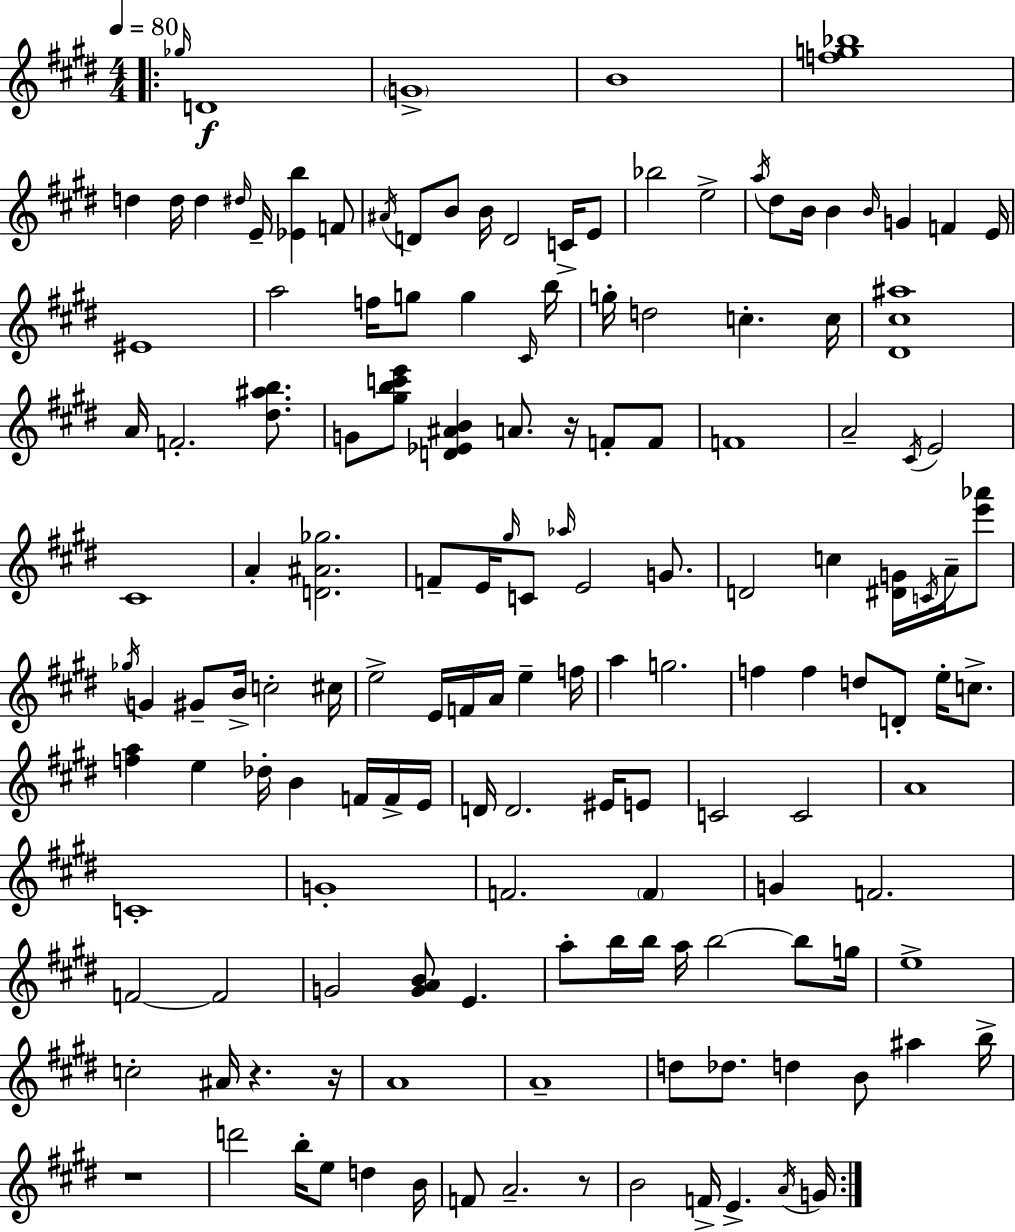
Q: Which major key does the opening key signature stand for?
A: E major